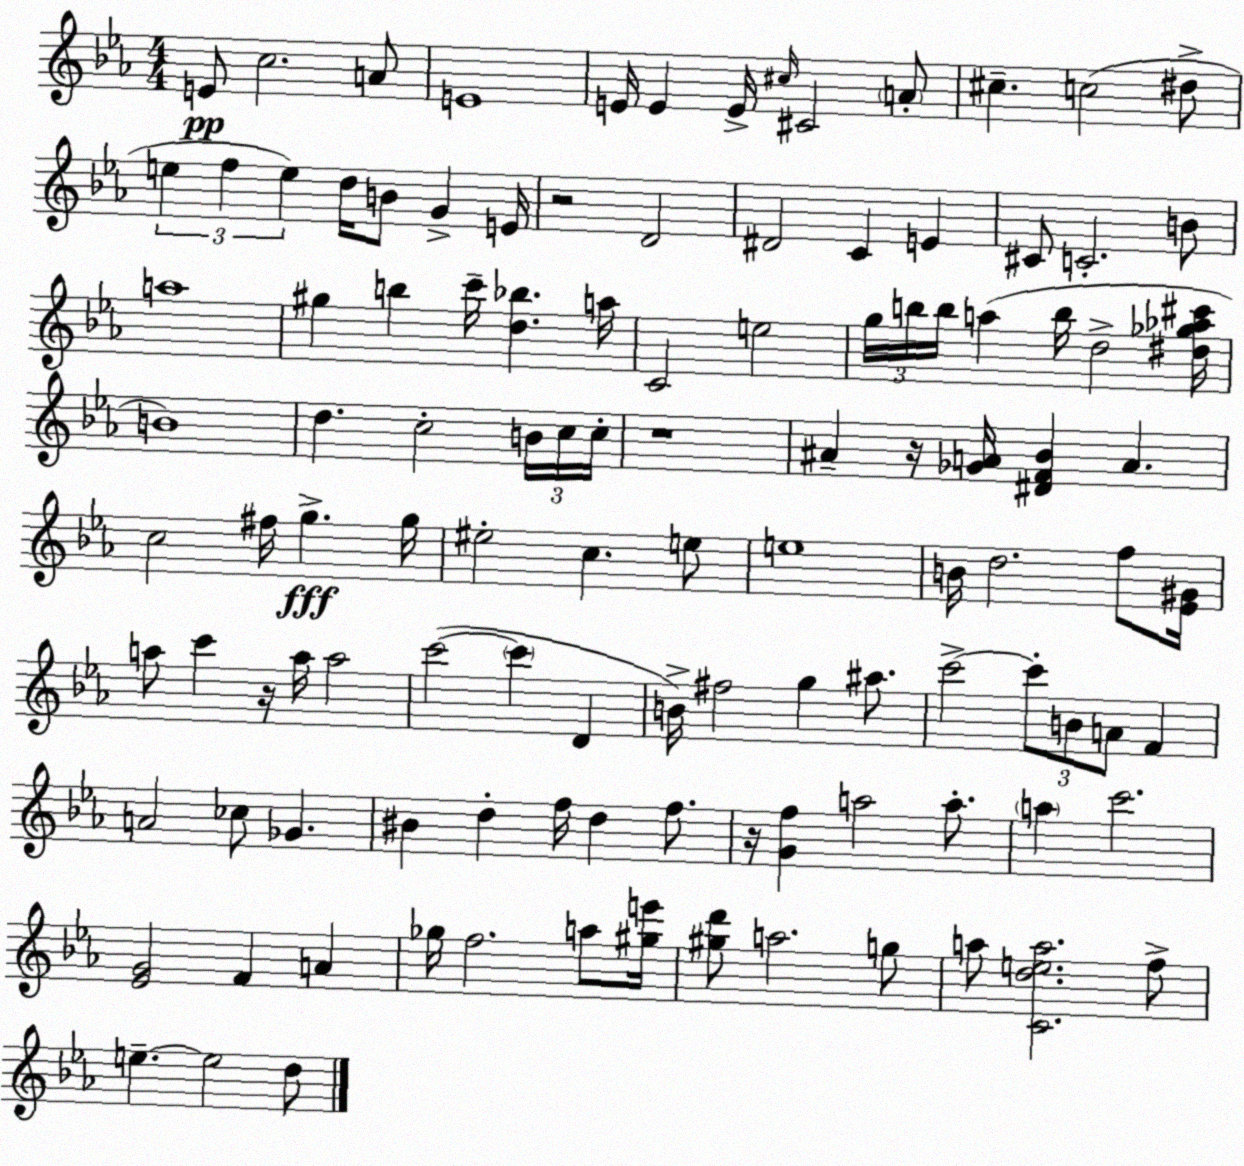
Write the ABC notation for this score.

X:1
T:
M:4/4
L:1/8
K:Eb
!pp!=E c6 =A | =E8 | =E/2 =E2 !accent!=E/2 {^c/2} ^C4 .=A | !tenuto!^c3 (=c4 !accent!^d |
(3=e2 f2 =e2) d/2 =B !accent!G2 =E/2 | z4 D4 | ^D4 C2 =E2 | ^C .=C6 =B |
=a8 | ^g2 =b2 !tenuto!c'/2 [d_b]3 =a/2 | C4 =e4 | (3g/2 =b/2 =b/2 (=a2 =b/2 !accent!d4 [^d_g_a^c']/2 |
=B8) | d3 .c4 (3=B/2 c/2 .c/2 | z8 | !tenuto!^A2 z/2 [_G=A]/2 [^DFB]2 =A3 |
c4 ^f/2 !fff!!accent!g3 g/2 | .^e4 c3 =e | =e8 | =B/2 d6 f [E^G]/2 |
=a c'2 z/2 =a/2 =a4 | (c'4- c'2 D2 | !accent!=B/2) ^f4 g2 ^a3/2 | !accent!c'4- (3.c' =B =A F2 |
=A4 _c _G3 | ^B2 .d2 f/2 d2 f3/2 | z/2 [Gf]2 =a4 .=a3/2 | =a2 c'6 |
[EG]4 F2 =A2 | _g/2 f6 =a [^g=e']/2 | [^gd'] =a6 =g | =a [Cd=e=a]6 !accent!f |
!tenuto!=e3- =e4 d |]